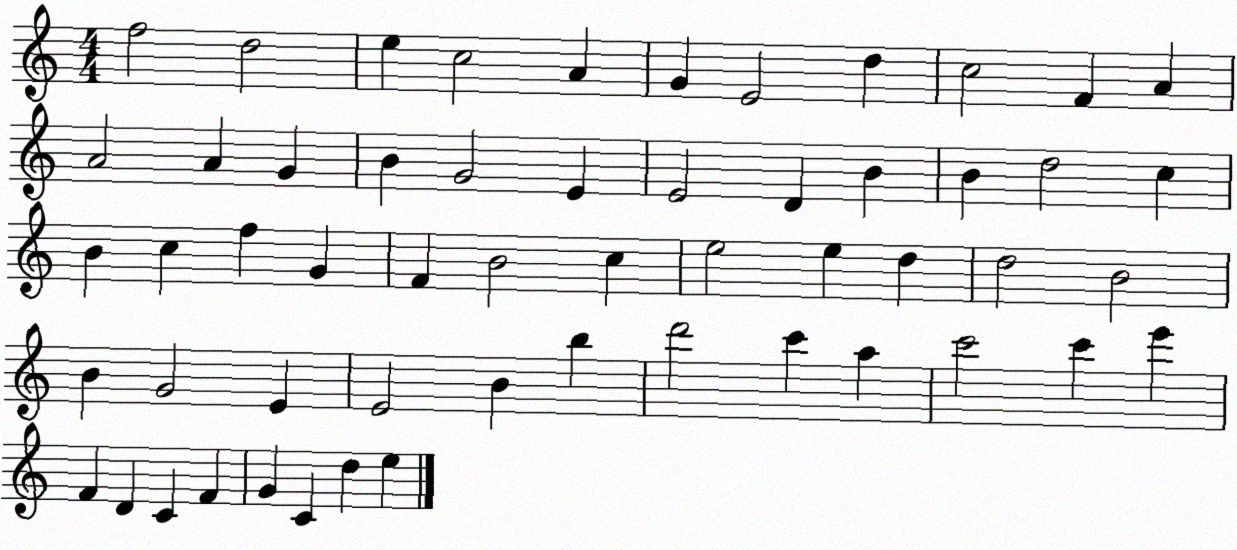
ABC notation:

X:1
T:
M:4/4
L:1/8
K:C
f4 d4 | e2 c4 A2 | G2 E4 d2 | c4 F2 A2 |
A4 A2 G2 | B2 G4 E2 | E4 D2 B2 | B2 d4 c2 |
B2 c2 f2 G2 | F2 B4 c2 | e4 e2 d2 | d4 B4 |
B2 G4 E2 | E4 B2 b2 | d'4 c'2 a2 | c'4 c'2 e'2 |
F2 D2 C2 F2 | G2 C2 d2 e2 |]